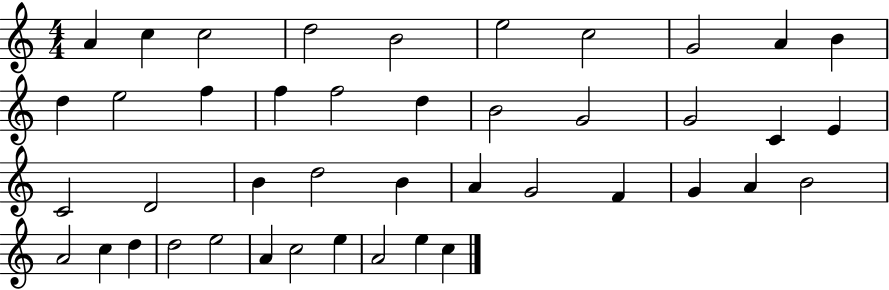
X:1
T:
M:4/4
L:1/8
K:C
A2 c2 c4 | d4 B4 | e4 c4 | G4 A2 B2 |
d2 e4 f2 | f2 f4 d2 | B4 G4 | G4 C2 E2 |
C4 D4 | B2 d4 B2 | A2 G4 F2 | G2 A2 B4 |
A4 c2 d2 | d4 e4 | A2 c4 e2 | A4 e2 c2 |]